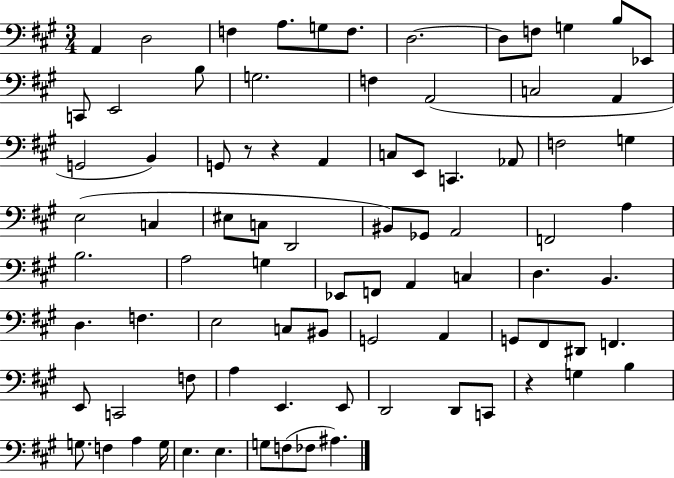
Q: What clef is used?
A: bass